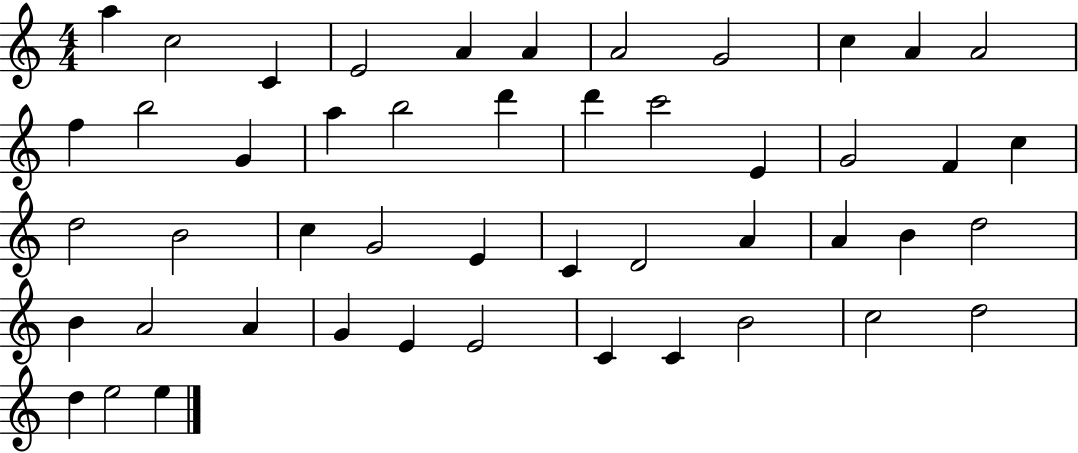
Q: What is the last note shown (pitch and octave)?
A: E5